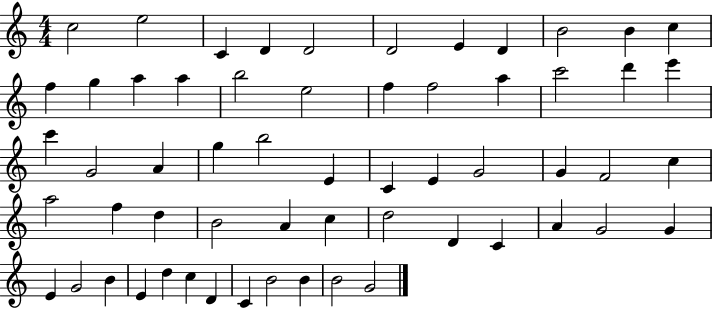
X:1
T:
M:4/4
L:1/8
K:C
c4 e4 | C2 D2 D4 | D4 E2 D2 | B4 B2 c2 |
f2 g2 a2 a2 | b4 e4 | f2 f4 a2 | c'4 d'2 e'2 |
c'2 G4 A2 | g2 b4 E2 | C2 E2 G4 | G2 F4 c2 |
a4 f2 d2 | B4 A2 c2 | d4 D2 C2 | A2 G4 G2 |
E2 G4 B2 | E2 d2 c2 D2 | C2 B4 B2 | B4 G4 |]